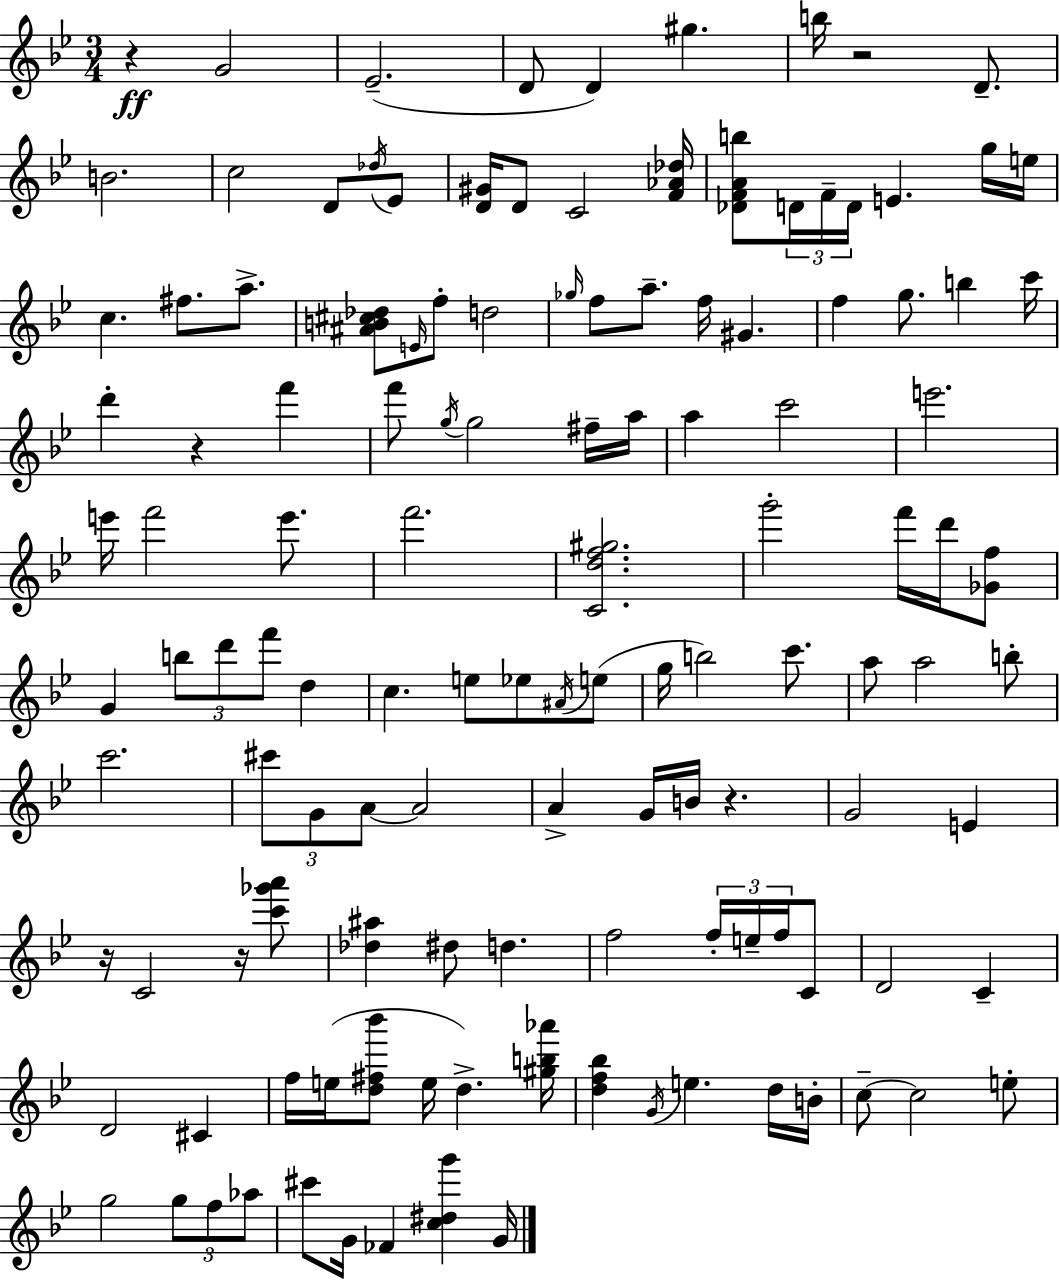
R/q G4/h Eb4/h. D4/e D4/q G#5/q. B5/s R/h D4/e. B4/h. C5/h D4/e {Db5/s} Eb4/e [D4,G#4]/s D4/e C4/h [F4,Ab4,Db5]/s [Db4,F4,A4,B5]/e 3(D4/s F4/s D4/s) E4/q. G5/s E5/s C5/q. F#5/e. A5/e. [A#4,B4,C#5,Db5]/e {E4/s} F5/e D5/h {Gb5/s} F5/e A5/e. F5/s G#4/q. F5/q G5/e. B5/q C6/s D6/q R/q F6/q F6/e {G5/s} G5/h F#5/s A5/s A5/q C6/h E6/h. E6/s F6/h E6/e. F6/h. [C4,D5,F5,G#5]/h. G6/h F6/s D6/s [Gb4,F5]/e G4/q 3(B5/e D6/e F6/e) D5/q C5/q. E5/e Eb5/e {A#4/s} E5/e G5/s B5/h C6/e. A5/e A5/h B5/e C6/h. 3(C#6/e G4/e A4/e) A4/h A4/q G4/s B4/s R/q. G4/h E4/q R/s C4/h R/s [C6,Gb6,A6]/e [Db5,A#5]/q D#5/e D5/q. F5/h 3(F5/s E5/s F5/s) C4/e D4/h C4/q D4/h C#4/q F5/s E5/s [D5,F#5,Bb6]/e E5/s D5/q. [G#5,B5,Ab6]/s [D5,F5,Bb5]/q {G4/s} E5/q. D5/s B4/s C5/e C5/h E5/e G5/h 3(G5/e F5/e Ab5/e) C#6/e G4/s Fb4/q [C5,D#5,G6]/q G4/s